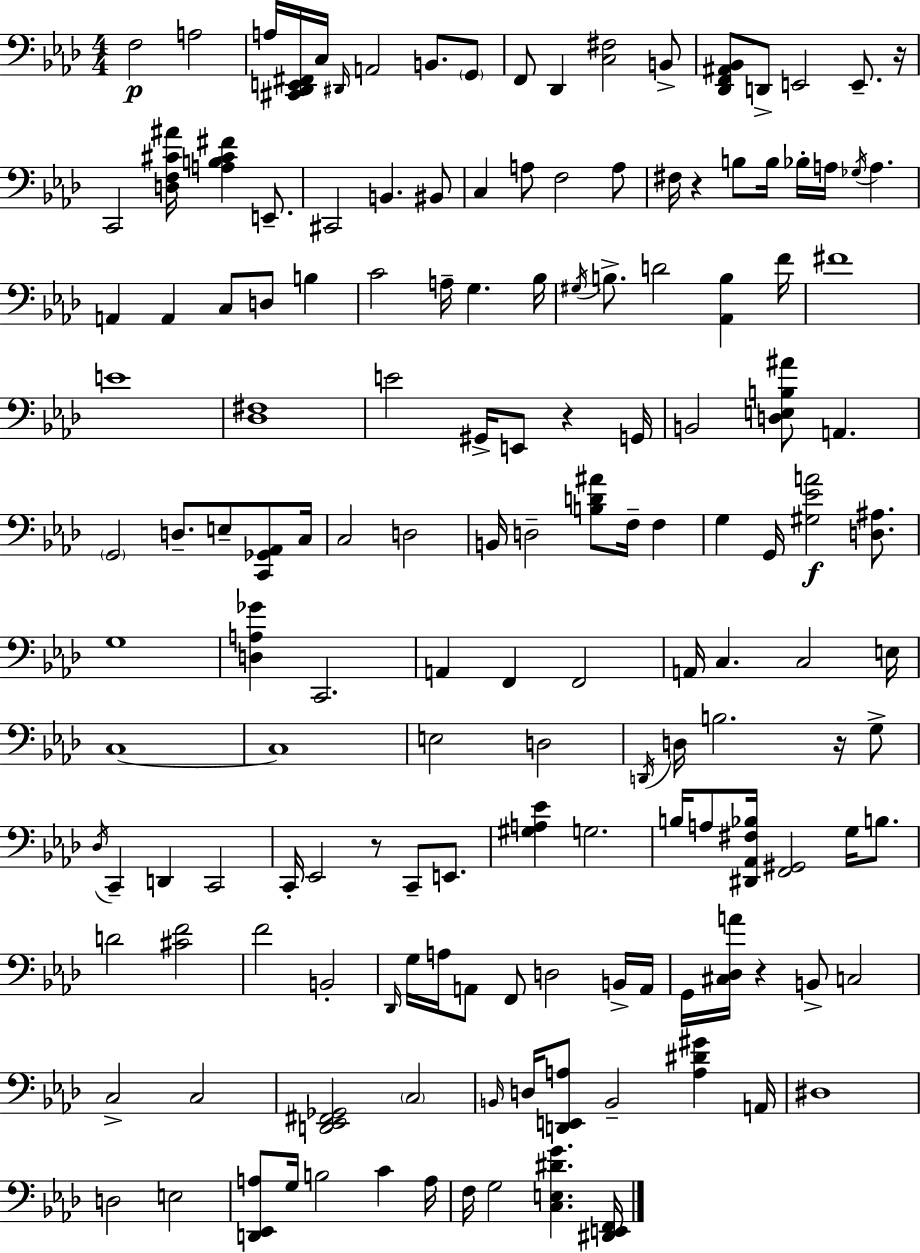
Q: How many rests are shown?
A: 6